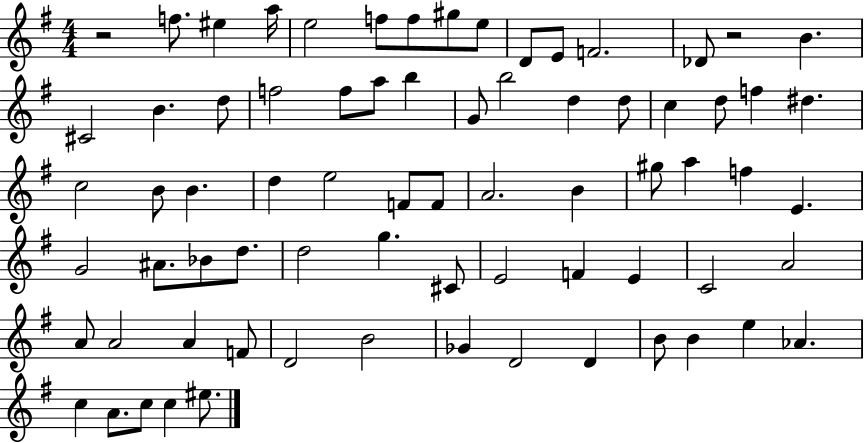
X:1
T:
M:4/4
L:1/8
K:G
z4 =f3/2 ^e2 a/2 | e4 =f =f ^g e | D E =F6 | _D z4 B3 |
^C4 B3 d | =f4 =f a b2 | G b4 d2 d | c2 d =f2 ^d3 |
c4 B B3 | d2 e4 =F =F | A6 B2 | ^g a2 =f2 E3 |
G4 ^A3/2 _B d3/2 | d4 g3 ^C | E4 =F2 E2 | C4 A4 |
A A4 A2 =F | D4 B4 | _G2 D4 D2 | B B2 e2 _A3 |
c2 A3/2 c c2 ^e3/2 |]